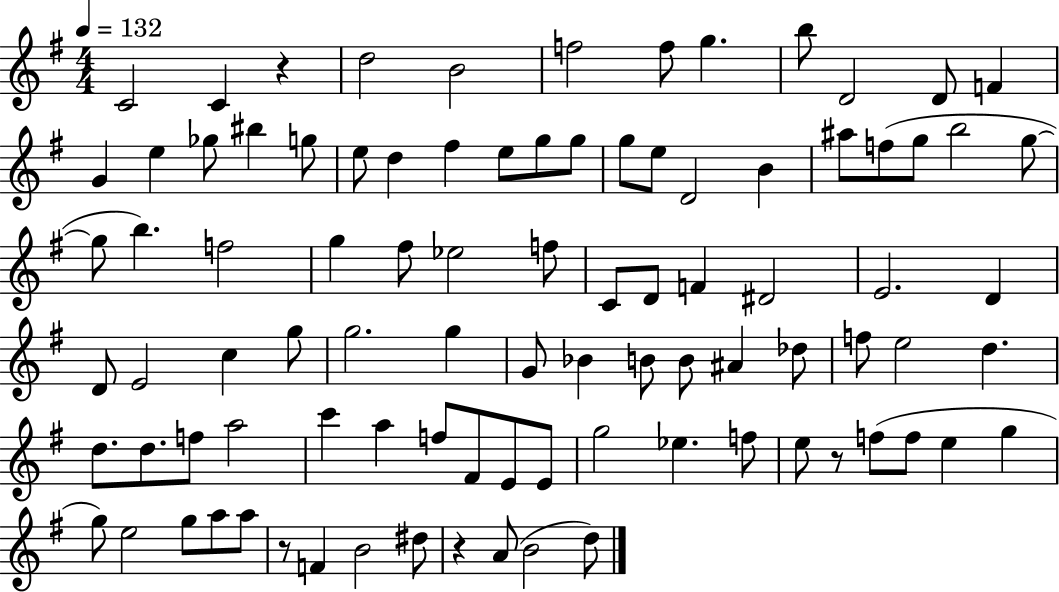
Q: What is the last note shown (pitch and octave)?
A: D5